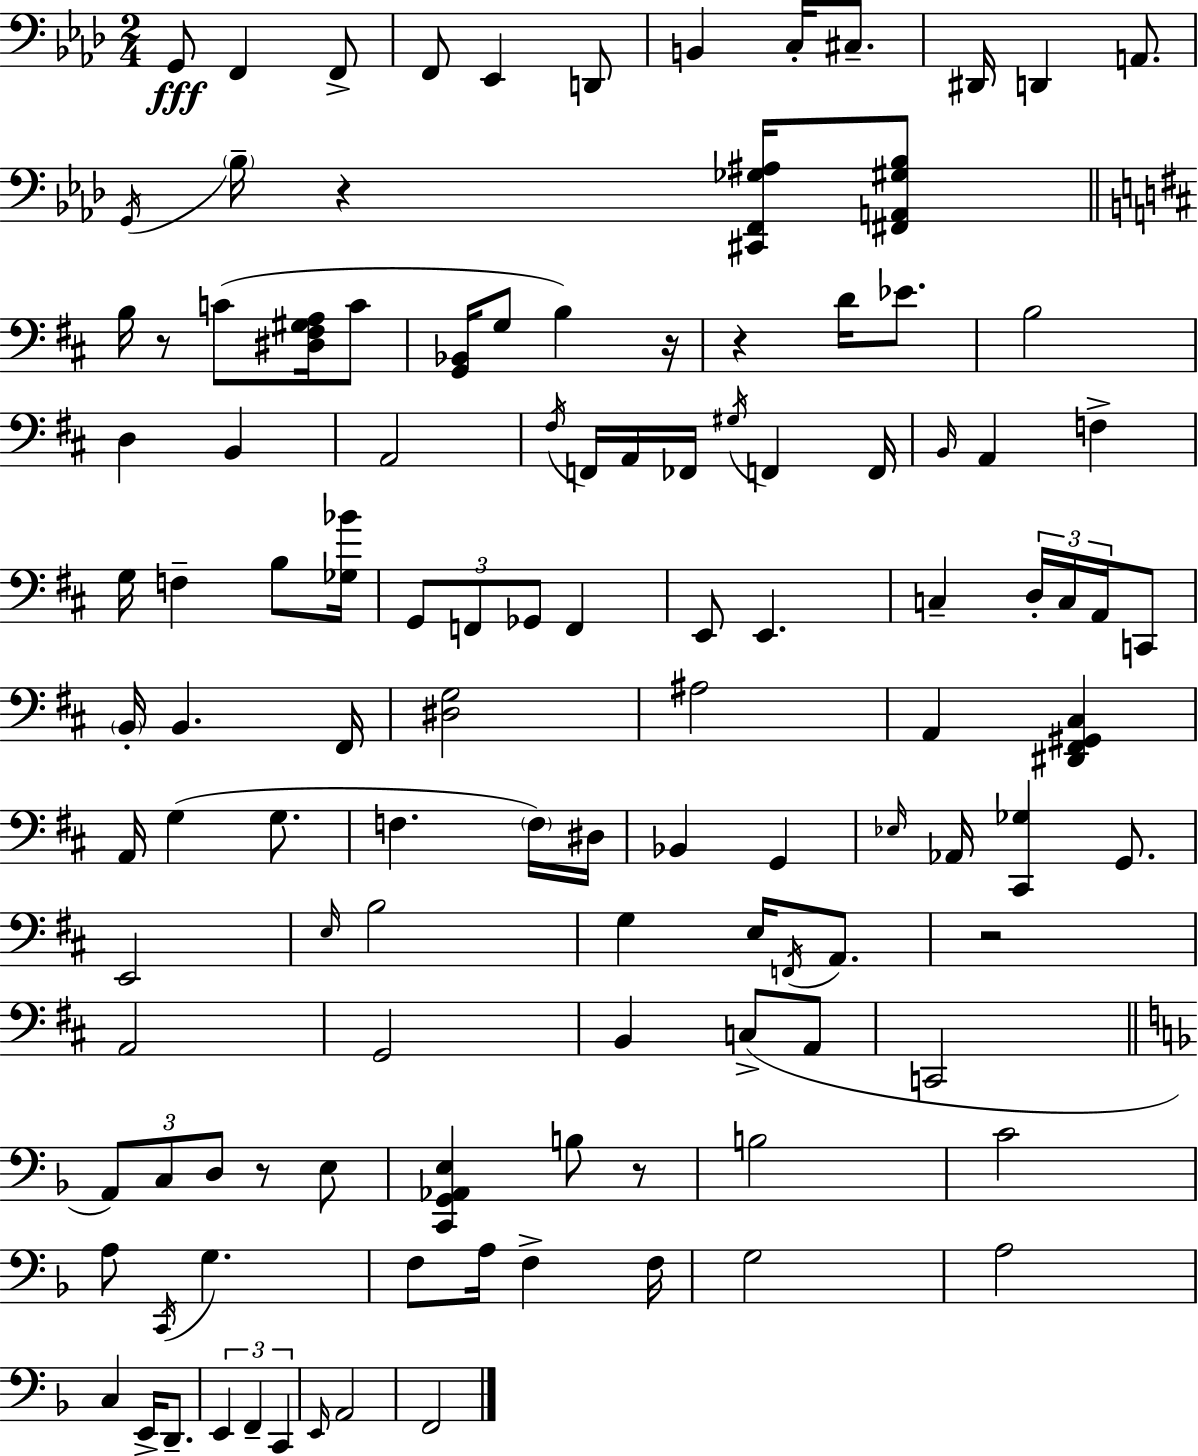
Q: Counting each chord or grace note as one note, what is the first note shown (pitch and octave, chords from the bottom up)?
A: G2